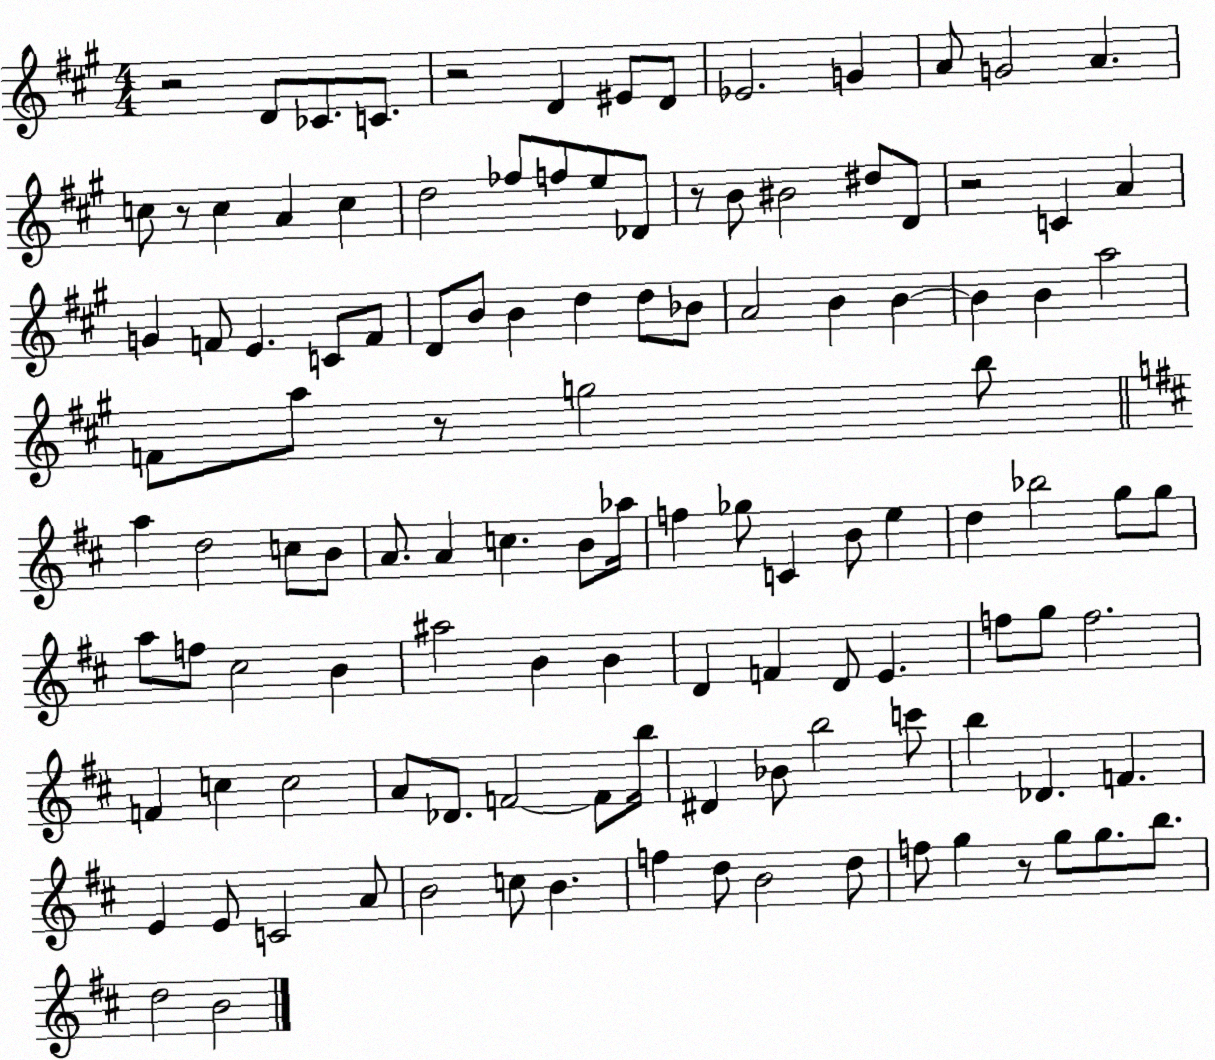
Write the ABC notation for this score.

X:1
T:
M:4/4
L:1/8
K:A
z4 D _C3/2 =C3/2 | z4 D2 ^E D | _E6 =G2 | A =G4 A3 |
=c z =c2 A2 =c2 | d4 _f =f e _D | z B ^B4 ^d =D | z4 =C2 A2 |
=G2 =F E3 =C =F | D B B2 d2 d _B | A4 B2 B2- | B2 B2 a4 |
=F a z =g4 b ||
K:D
a2 d4 =c B | A3/2 A2 =c3 B _a/2 | =f2 _g =C2 B e2 | d2 _b4 g g |
a =f c4 B2 | ^a4 B2 B2 | D2 =F2 D E3 | =f g =f6 |
=F2 =c2 =c4 | A _D3/2 =F4- =F b/2 | ^D2 _B =b4 =c' | b2 _D3 =F3 |
E2 E =C4 A | B4 =c B3 | =f2 d B4 d | =f g2 z g g3/2 b3/2 |
d4 B4 |]